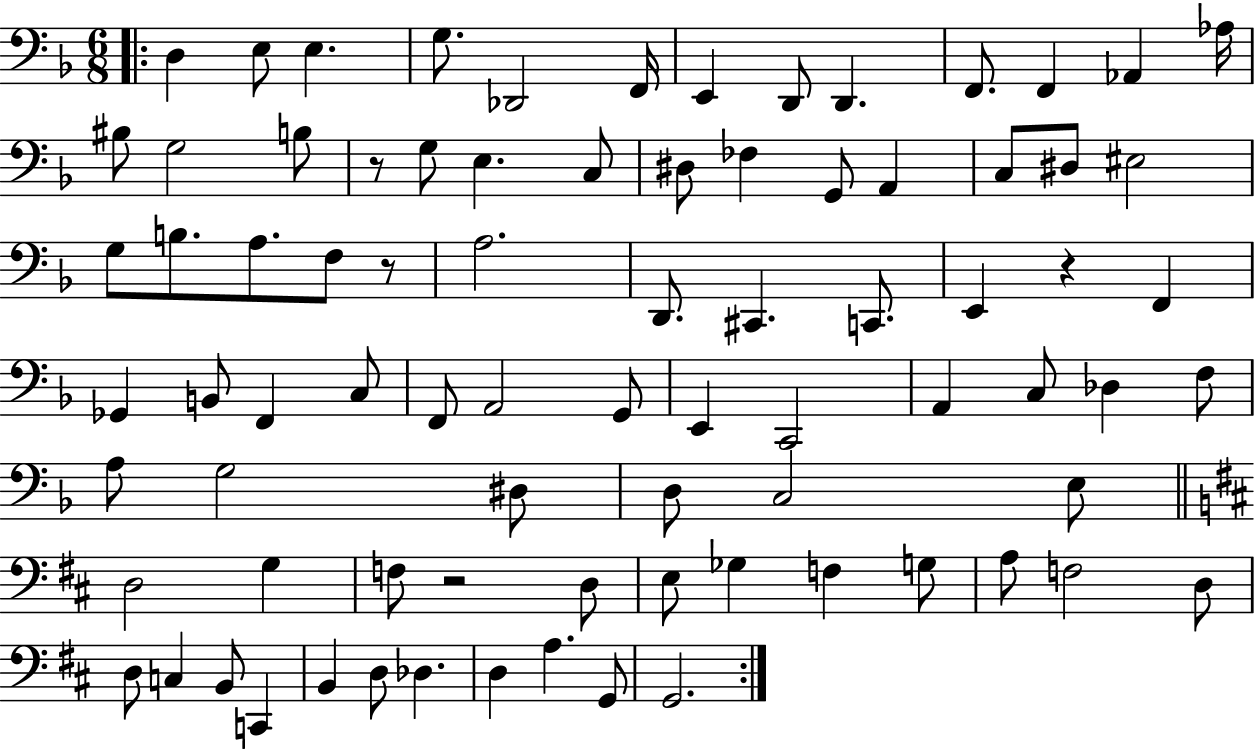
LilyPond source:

{
  \clef bass
  \numericTimeSignature
  \time 6/8
  \key f \major
  \repeat volta 2 { \bar ".|:" d4 e8 e4. | g8. des,2 f,16 | e,4 d,8 d,4. | f,8. f,4 aes,4 aes16 | \break bis8 g2 b8 | r8 g8 e4. c8 | dis8 fes4 g,8 a,4 | c8 dis8 eis2 | \break g8 b8. a8. f8 r8 | a2. | d,8. cis,4. c,8. | e,4 r4 f,4 | \break ges,4 b,8 f,4 c8 | f,8 a,2 g,8 | e,4 c,2 | a,4 c8 des4 f8 | \break a8 g2 dis8 | d8 c2 e8 | \bar "||" \break \key d \major d2 g4 | f8 r2 d8 | e8 ges4 f4 g8 | a8 f2 d8 | \break d8 c4 b,8 c,4 | b,4 d8 des4. | d4 a4. g,8 | g,2. | \break }
}